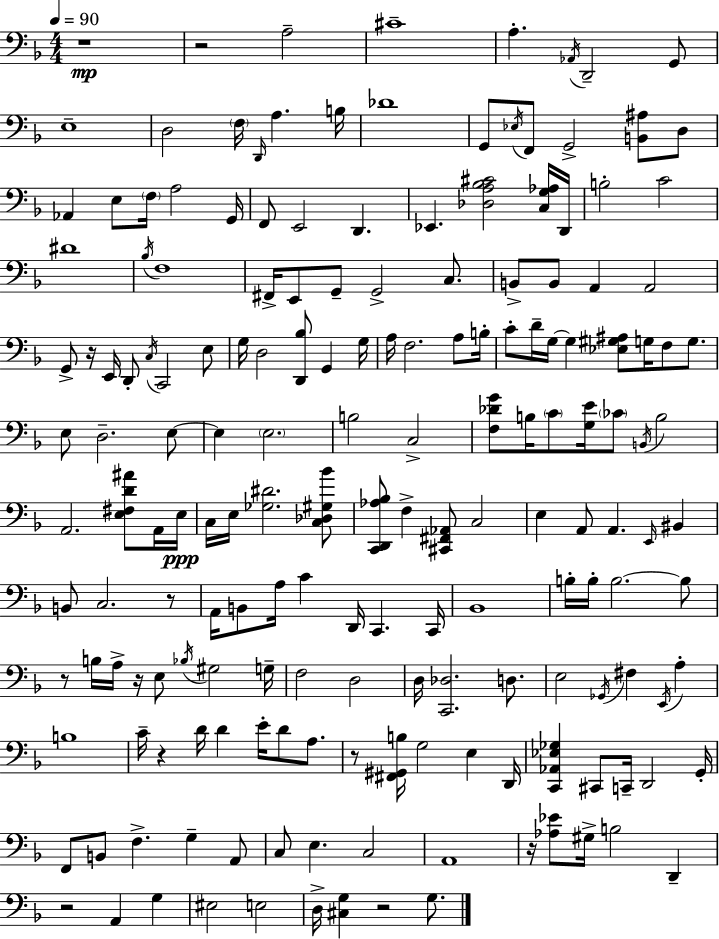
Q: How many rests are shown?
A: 11